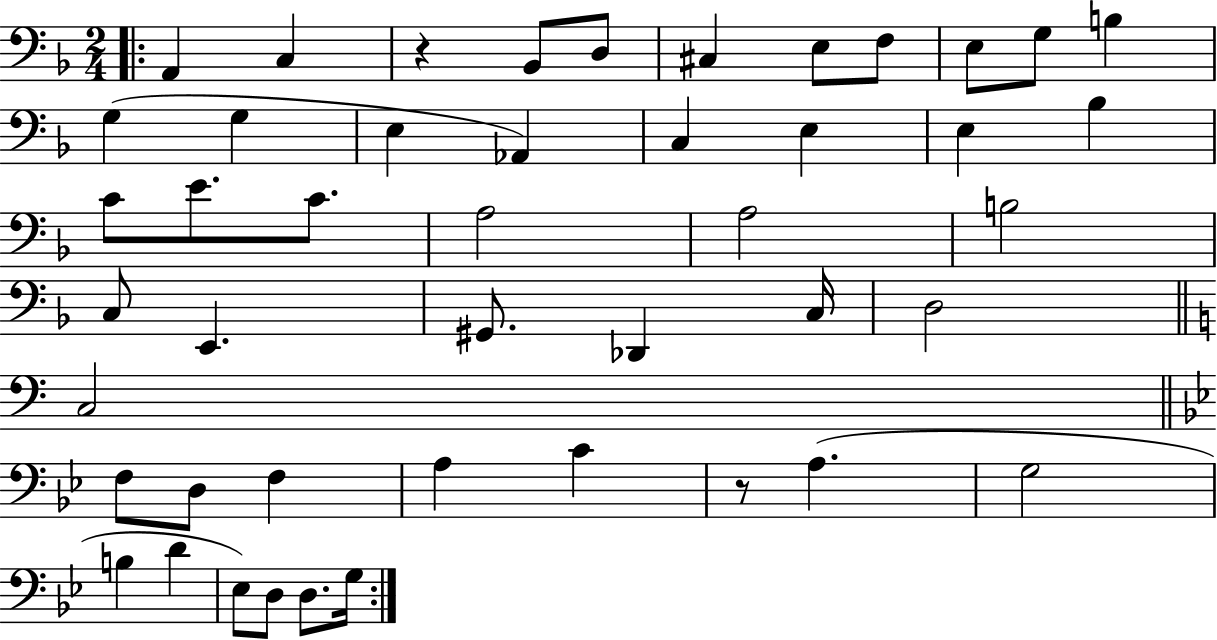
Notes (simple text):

A2/q C3/q R/q Bb2/e D3/e C#3/q E3/e F3/e E3/e G3/e B3/q G3/q G3/q E3/q Ab2/q C3/q E3/q E3/q Bb3/q C4/e E4/e. C4/e. A3/h A3/h B3/h C3/e E2/q. G#2/e. Db2/q C3/s D3/h C3/h F3/e D3/e F3/q A3/q C4/q R/e A3/q. G3/h B3/q D4/q Eb3/e D3/e D3/e. G3/s